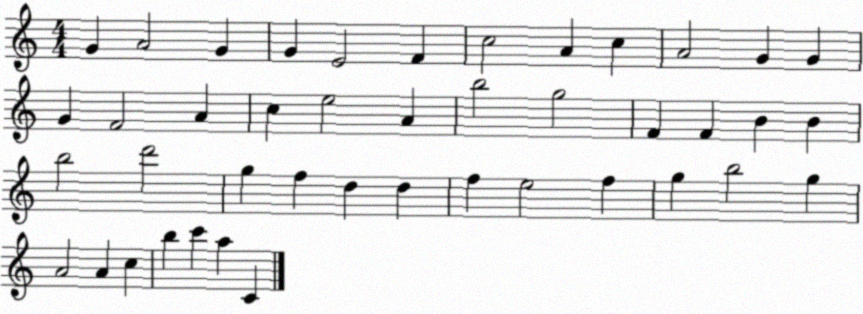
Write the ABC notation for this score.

X:1
T:
M:4/4
L:1/8
K:C
G2 A4 G2 | G2 E4 F2 | c4 A2 c2 | A4 G2 G2 |
G2 F4 A2 | c2 e4 A2 | b4 g4 | F2 F2 B2 B2 |
b4 d'4 | g2 f2 d2 d2 | f2 e4 f2 | g2 b4 g2 |
A4 A2 c2 | b2 c'2 a2 C2 |]